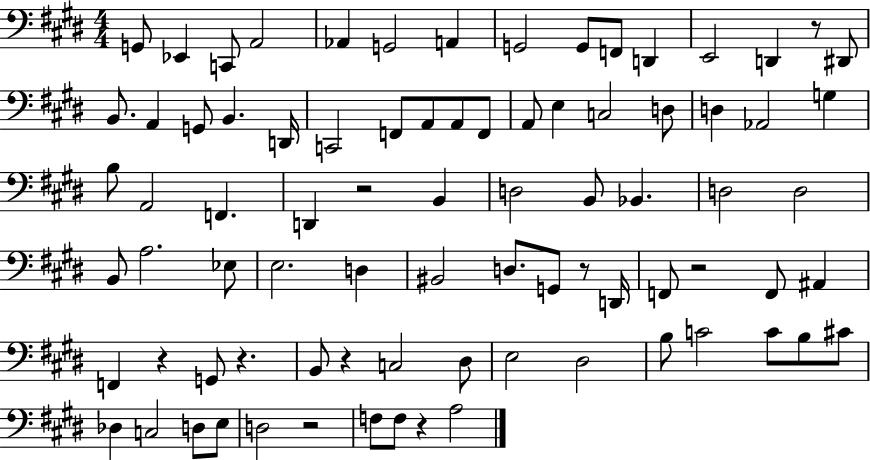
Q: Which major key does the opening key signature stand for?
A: E major